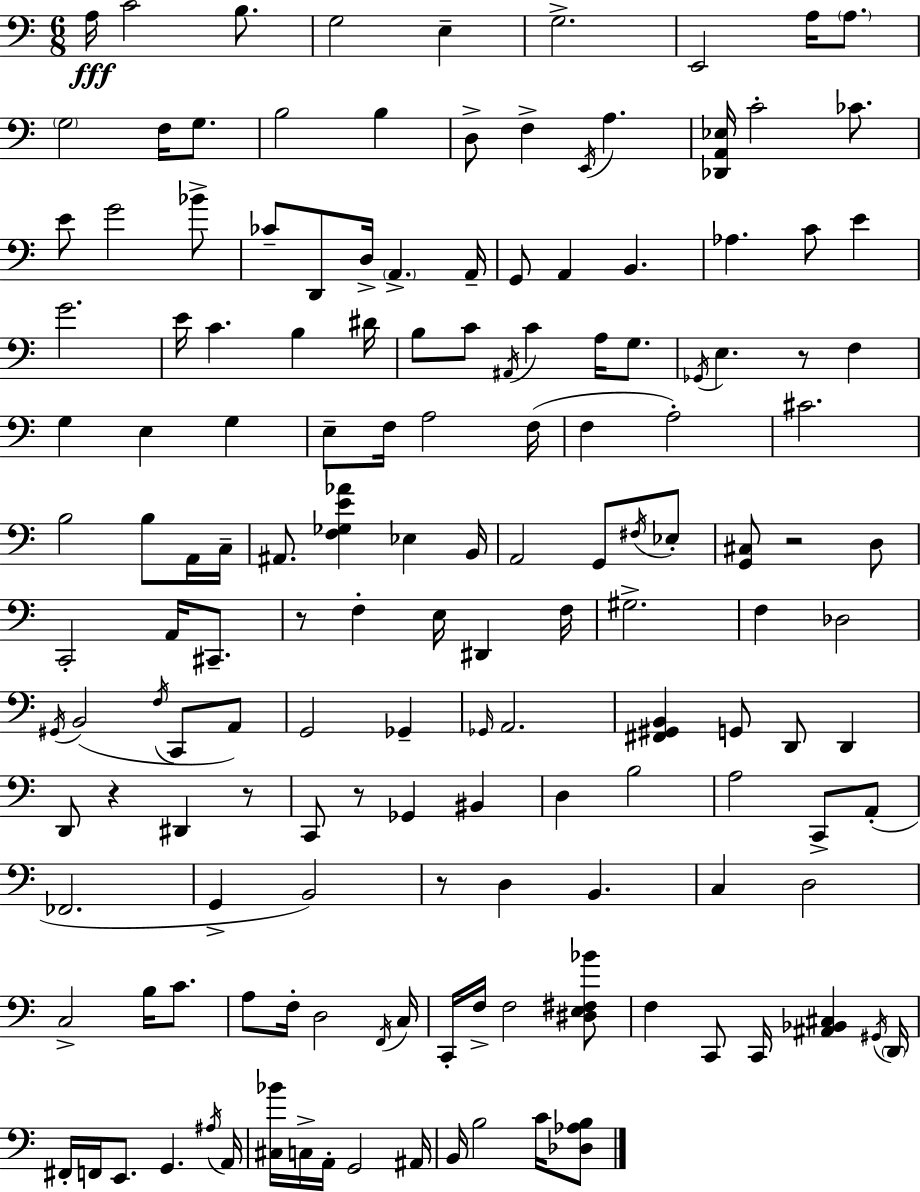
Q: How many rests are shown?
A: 7